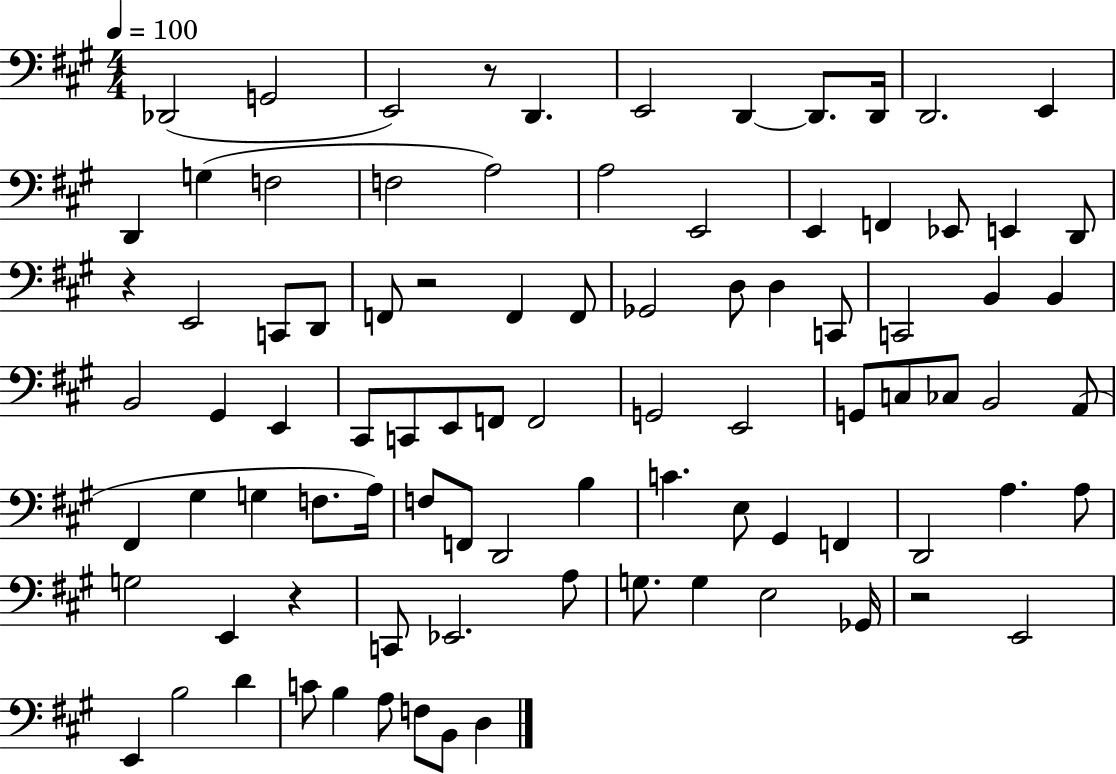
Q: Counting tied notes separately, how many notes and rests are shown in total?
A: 90